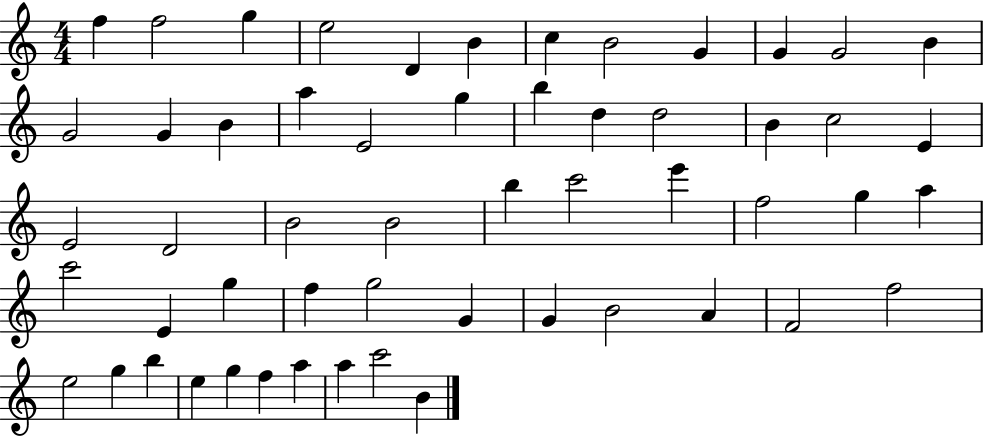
{
  \clef treble
  \numericTimeSignature
  \time 4/4
  \key c \major
  f''4 f''2 g''4 | e''2 d'4 b'4 | c''4 b'2 g'4 | g'4 g'2 b'4 | \break g'2 g'4 b'4 | a''4 e'2 g''4 | b''4 d''4 d''2 | b'4 c''2 e'4 | \break e'2 d'2 | b'2 b'2 | b''4 c'''2 e'''4 | f''2 g''4 a''4 | \break c'''2 e'4 g''4 | f''4 g''2 g'4 | g'4 b'2 a'4 | f'2 f''2 | \break e''2 g''4 b''4 | e''4 g''4 f''4 a''4 | a''4 c'''2 b'4 | \bar "|."
}